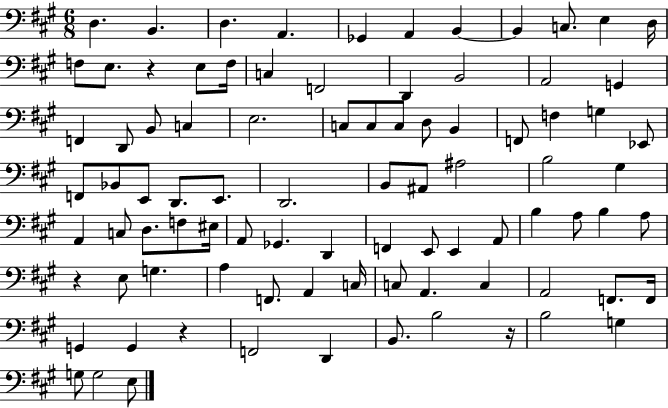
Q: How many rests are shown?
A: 4